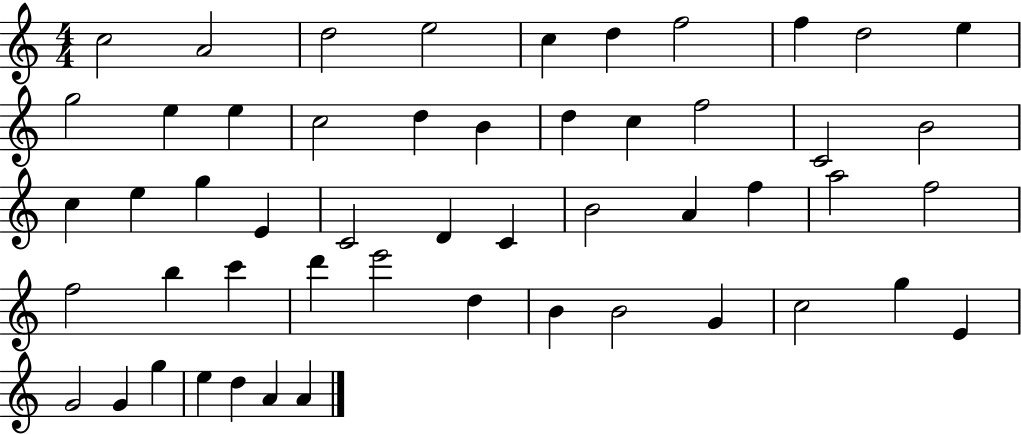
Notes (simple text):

C5/h A4/h D5/h E5/h C5/q D5/q F5/h F5/q D5/h E5/q G5/h E5/q E5/q C5/h D5/q B4/q D5/q C5/q F5/h C4/h B4/h C5/q E5/q G5/q E4/q C4/h D4/q C4/q B4/h A4/q F5/q A5/h F5/h F5/h B5/q C6/q D6/q E6/h D5/q B4/q B4/h G4/q C5/h G5/q E4/q G4/h G4/q G5/q E5/q D5/q A4/q A4/q